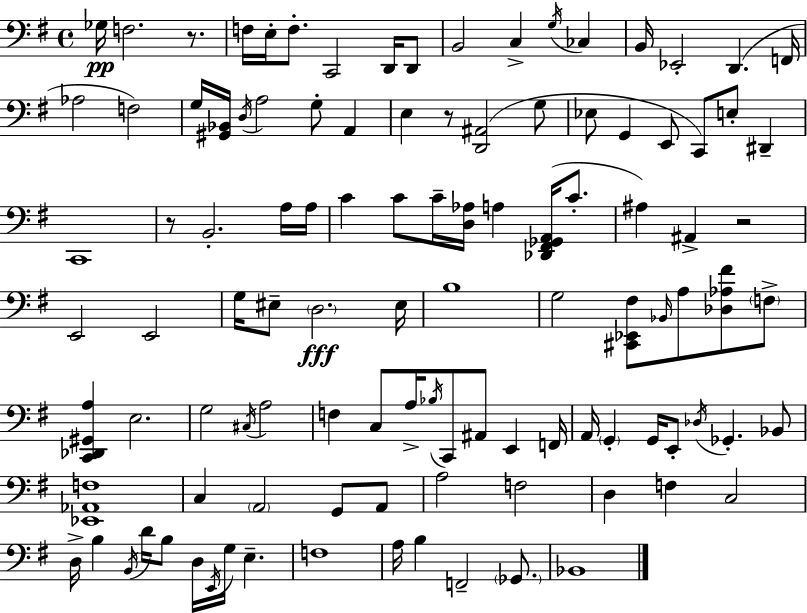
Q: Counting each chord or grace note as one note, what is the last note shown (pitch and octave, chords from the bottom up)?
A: Bb2